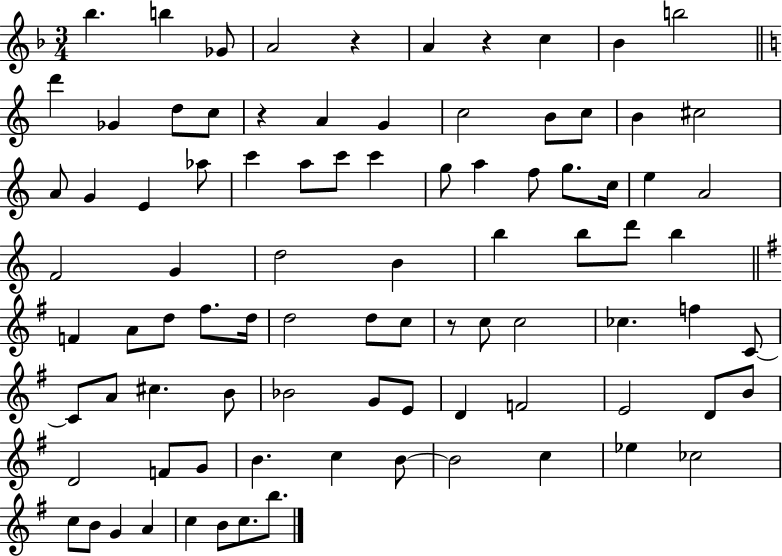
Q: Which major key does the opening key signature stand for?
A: F major